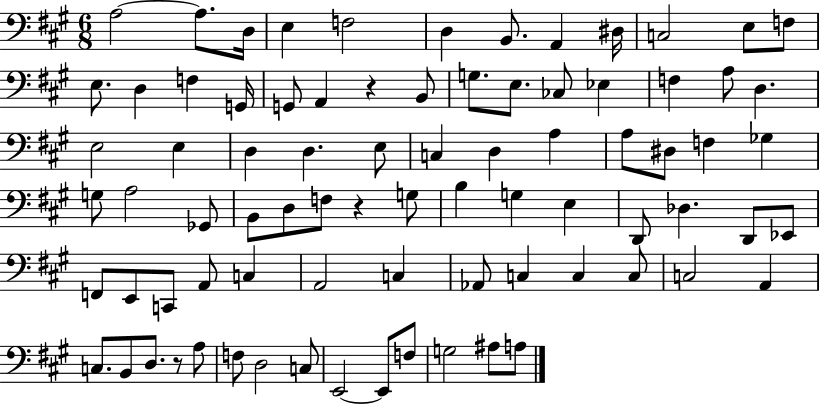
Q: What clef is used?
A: bass